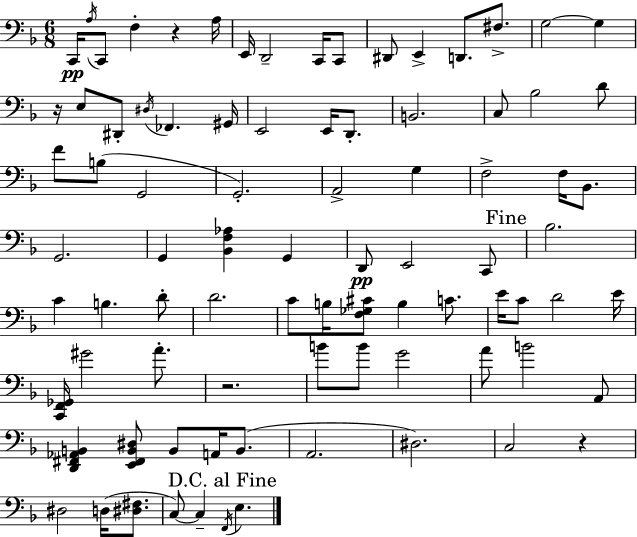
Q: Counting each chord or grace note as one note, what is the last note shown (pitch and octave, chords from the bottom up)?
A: E3